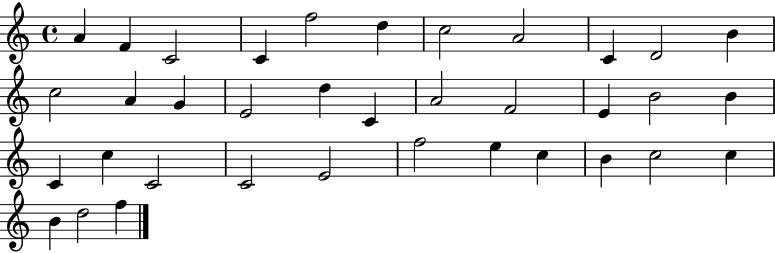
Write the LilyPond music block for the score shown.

{
  \clef treble
  \time 4/4
  \defaultTimeSignature
  \key c \major
  a'4 f'4 c'2 | c'4 f''2 d''4 | c''2 a'2 | c'4 d'2 b'4 | \break c''2 a'4 g'4 | e'2 d''4 c'4 | a'2 f'2 | e'4 b'2 b'4 | \break c'4 c''4 c'2 | c'2 e'2 | f''2 e''4 c''4 | b'4 c''2 c''4 | \break b'4 d''2 f''4 | \bar "|."
}